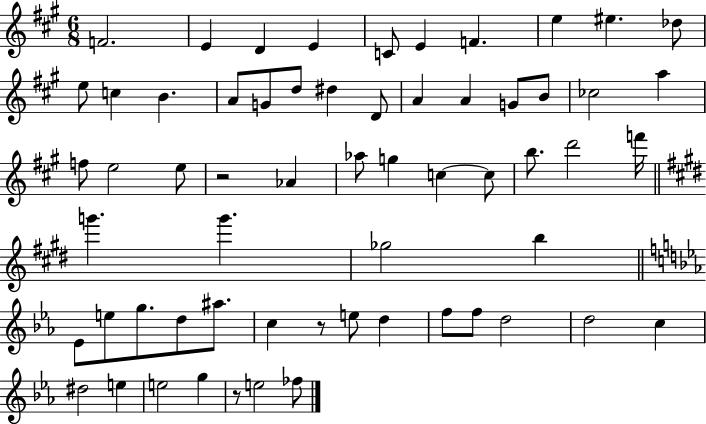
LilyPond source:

{
  \clef treble
  \numericTimeSignature
  \time 6/8
  \key a \major
  f'2. | e'4 d'4 e'4 | c'8 e'4 f'4. | e''4 eis''4. des''8 | \break e''8 c''4 b'4. | a'8 g'8 d''8 dis''4 d'8 | a'4 a'4 g'8 b'8 | ces''2 a''4 | \break f''8 e''2 e''8 | r2 aes'4 | aes''8 g''4 c''4~ c''8 | b''8. d'''2 f'''16 | \break \bar "||" \break \key e \major g'''4. g'''4. | ges''2 b''4 | \bar "||" \break \key ees \major ees'8 e''8 g''8. d''8 ais''8. | c''4 r8 e''8 d''4 | f''8 f''8 d''2 | d''2 c''4 | \break dis''2 e''4 | e''2 g''4 | r8 e''2 fes''8 | \bar "|."
}